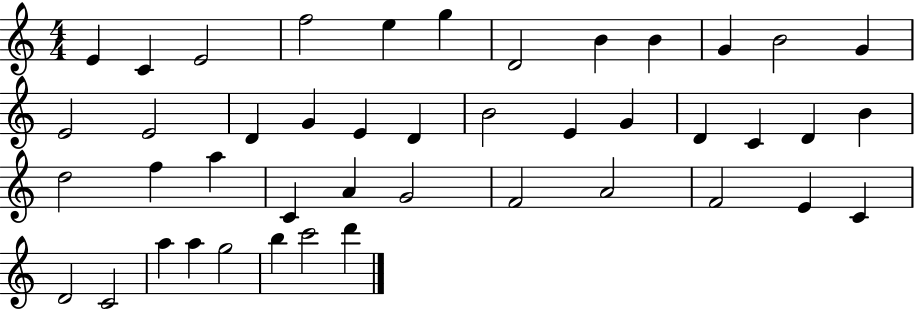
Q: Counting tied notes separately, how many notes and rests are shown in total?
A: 44